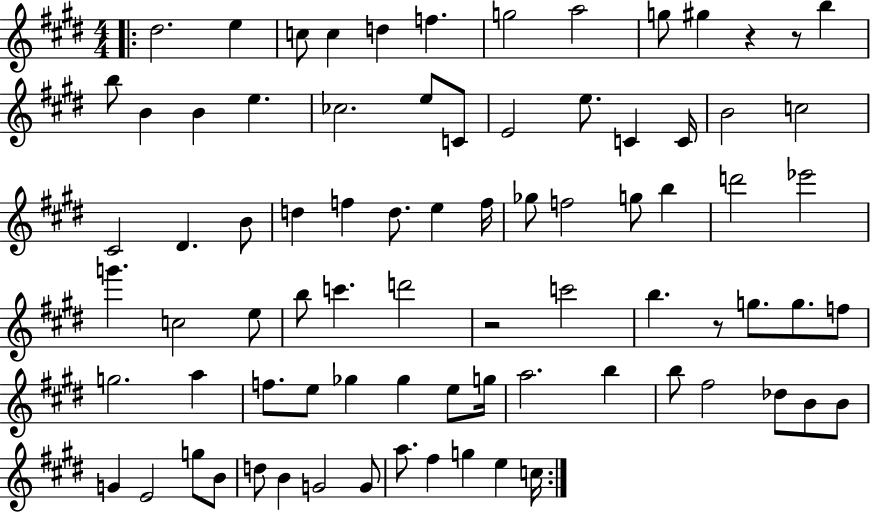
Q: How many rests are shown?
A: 4